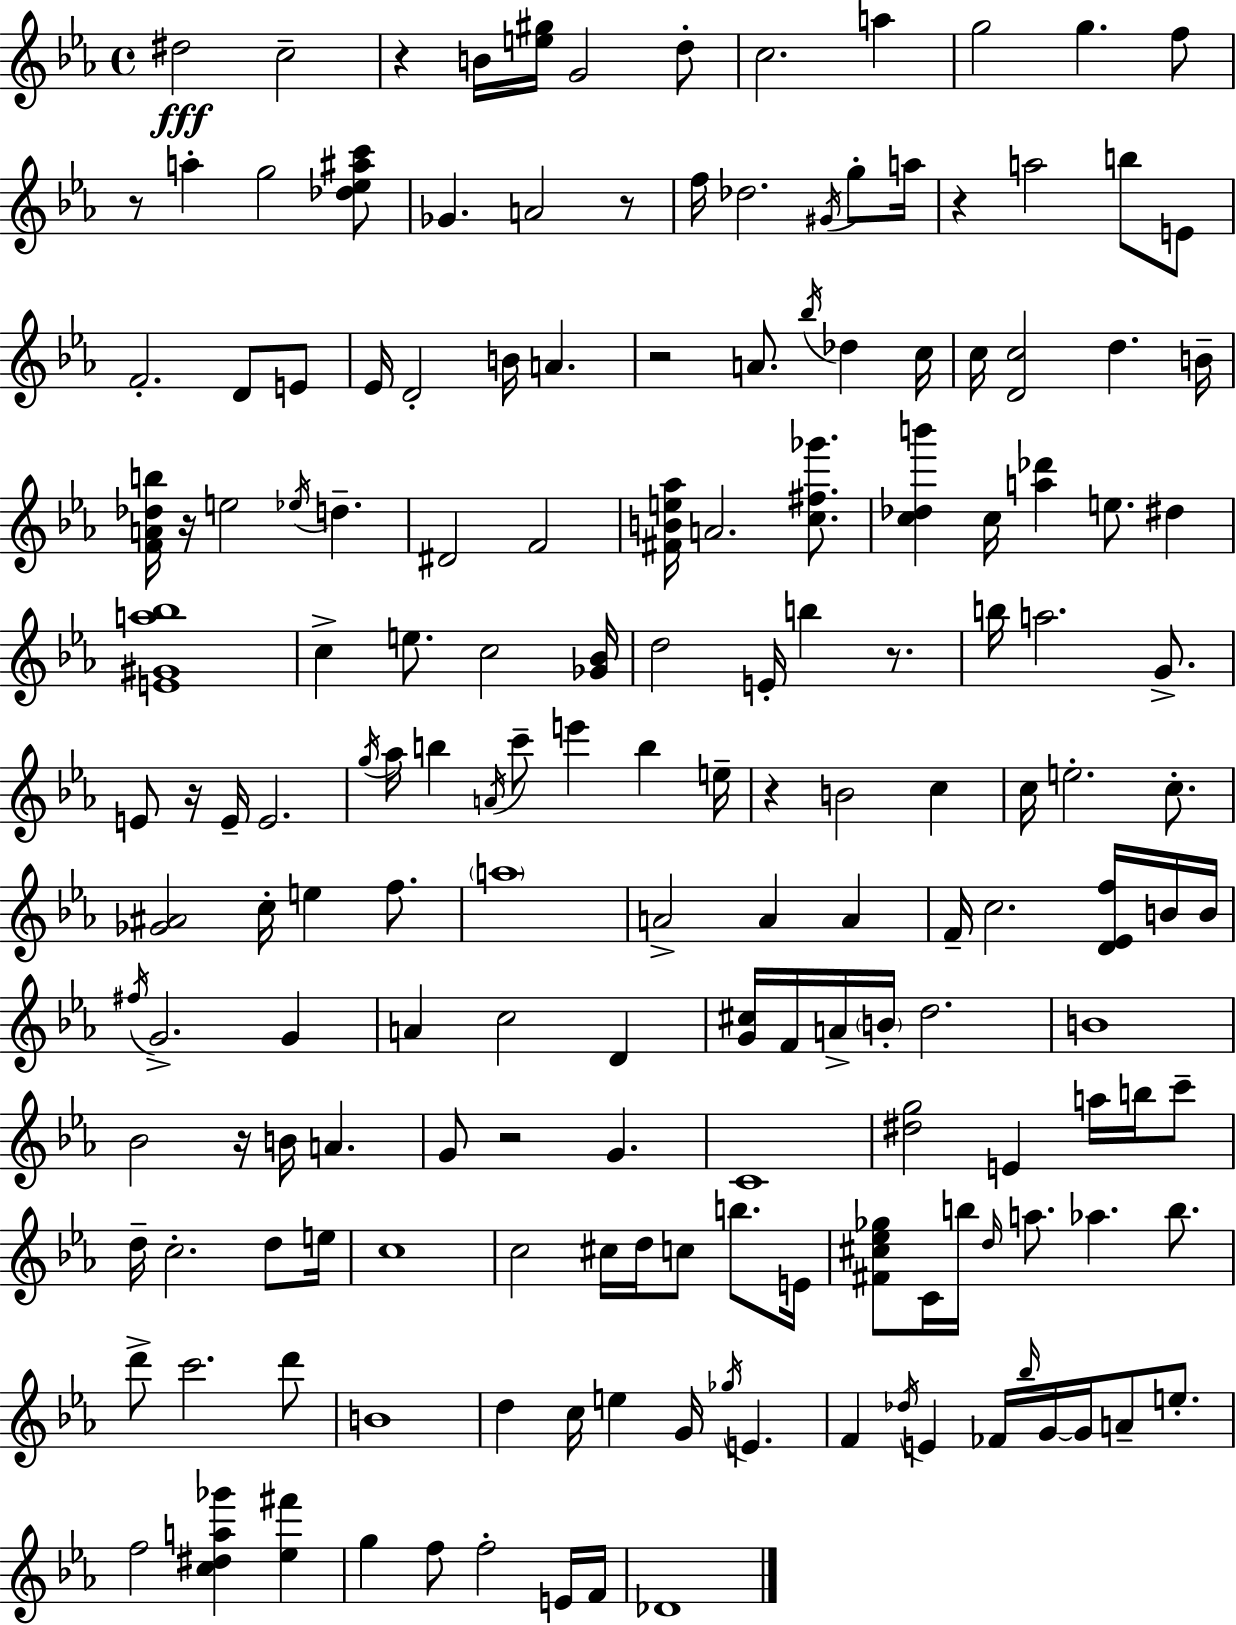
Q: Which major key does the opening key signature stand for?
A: Eb major